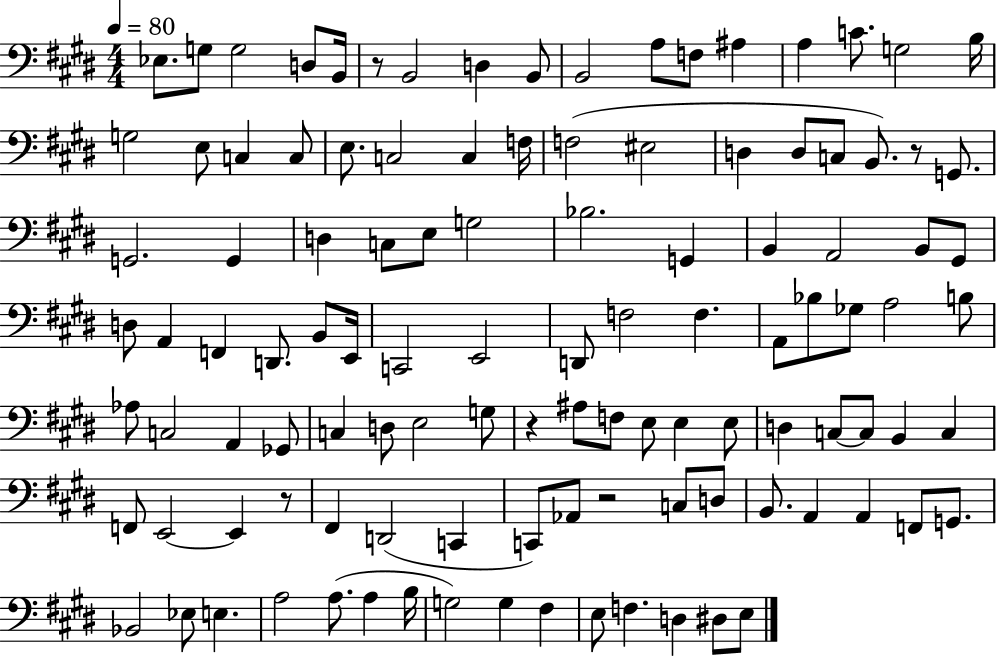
{
  \clef bass
  \numericTimeSignature
  \time 4/4
  \key e \major
  \tempo 4 = 80
  ees8. g8 g2 d8 b,16 | r8 b,2 d4 b,8 | b,2 a8 f8 ais4 | a4 c'8. g2 b16 | \break g2 e8 c4 c8 | e8. c2 c4 f16 | f2( eis2 | d4 d8 c8 b,8.) r8 g,8. | \break g,2. g,4 | d4 c8 e8 g2 | bes2. g,4 | b,4 a,2 b,8 gis,8 | \break d8 a,4 f,4 d,8. b,8 e,16 | c,2 e,2 | d,8 f2 f4. | a,8 bes8 ges8 a2 b8 | \break aes8 c2 a,4 ges,8 | c4 d8 e2 g8 | r4 ais8 f8 e8 e4 e8 | d4 c8~ c8 b,4 c4 | \break f,8 e,2~ e,4 r8 | fis,4 d,2( c,4 | c,8) aes,8 r2 c8 d8 | b,8. a,4 a,4 f,8 g,8. | \break bes,2 ees8 e4. | a2 a8.( a4 b16 | g2) g4 fis4 | e8 f4. d4 dis8 e8 | \break \bar "|."
}